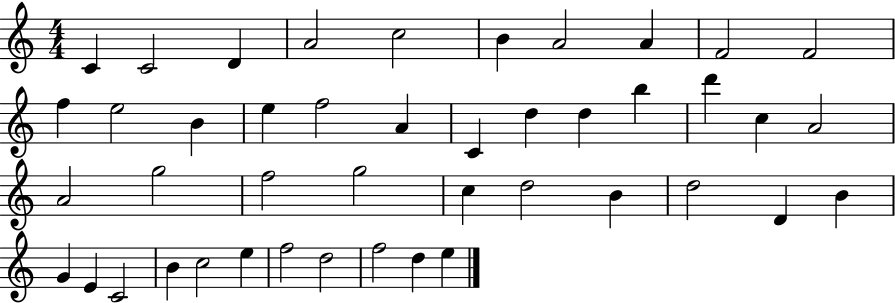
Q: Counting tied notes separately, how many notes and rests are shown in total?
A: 44